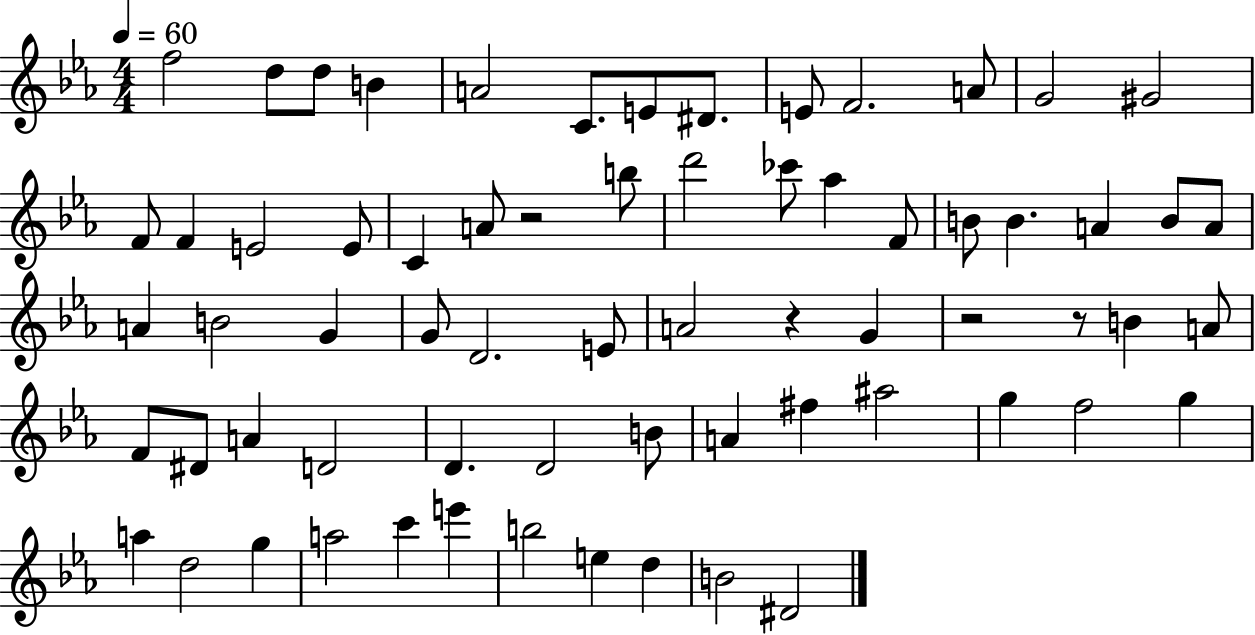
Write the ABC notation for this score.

X:1
T:
M:4/4
L:1/8
Q:1/4=60
K:Eb
f4 d d =B2 | =A4 C3/2 =E ^D3/2 | =E F6 =A | G4 ^G4 |
F F2 =E4 =E | C2 =A z4 =b | d'4 _c' a2 F | =B =B3 =A2 =B =A |
=A2 =B4 G2 | G D6 =E | =A4 z2 G2 | z4 z =B2 =A |
F ^D =A2 =D4 | D3 D4 =B | =A2 ^f2 ^a4 | g2 f4 g2 |
=a2 d4 g2 | =a4 c'2 =e'2 | =b4 =e2 d2 | =B4 ^D4 |]